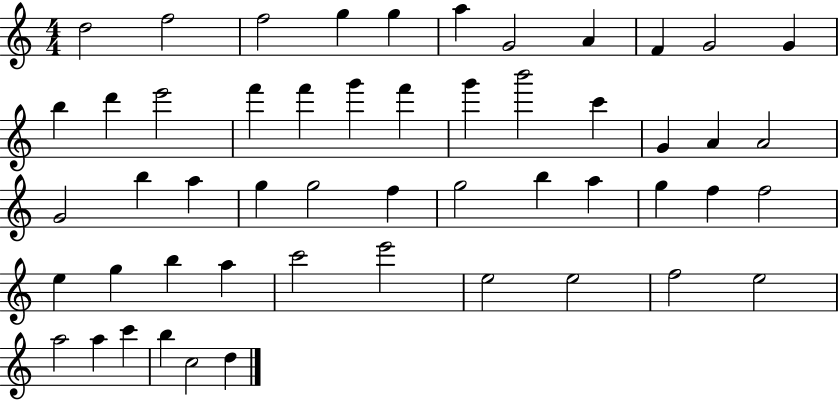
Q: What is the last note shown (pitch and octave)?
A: D5